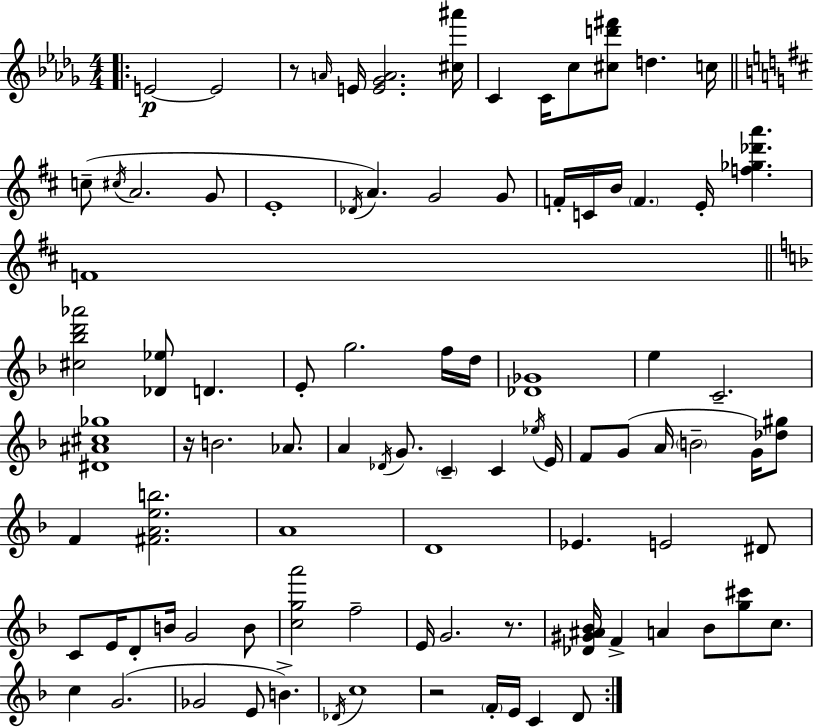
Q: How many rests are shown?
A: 4